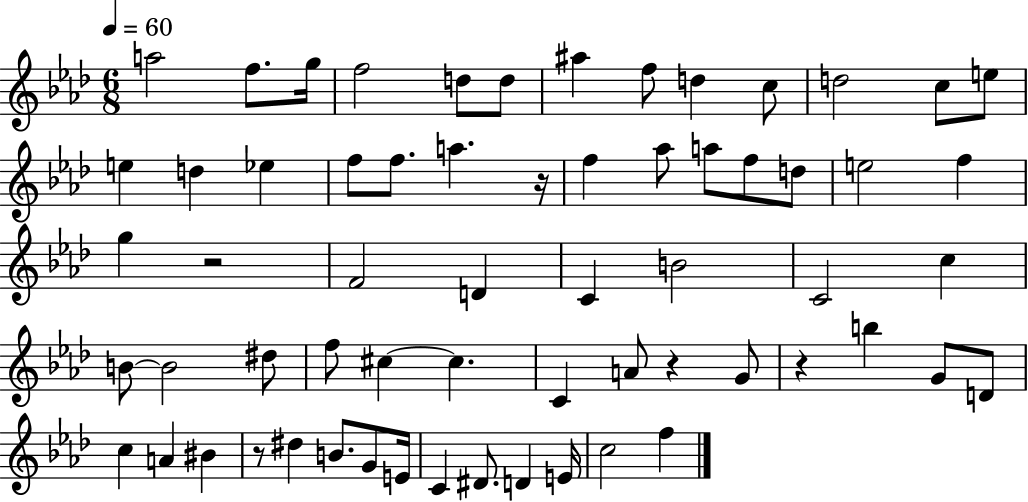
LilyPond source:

{
  \clef treble
  \numericTimeSignature
  \time 6/8
  \key aes \major
  \tempo 4 = 60
  a''2 f''8. g''16 | f''2 d''8 d''8 | ais''4 f''8 d''4 c''8 | d''2 c''8 e''8 | \break e''4 d''4 ees''4 | f''8 f''8. a''4. r16 | f''4 aes''8 a''8 f''8 d''8 | e''2 f''4 | \break g''4 r2 | f'2 d'4 | c'4 b'2 | c'2 c''4 | \break b'8~ b'2 dis''8 | f''8 cis''4~ cis''4. | c'4 a'8 r4 g'8 | r4 b''4 g'8 d'8 | \break c''4 a'4 bis'4 | r8 dis''4 b'8. g'8 e'16 | c'4 dis'8. d'4 e'16 | c''2 f''4 | \break \bar "|."
}